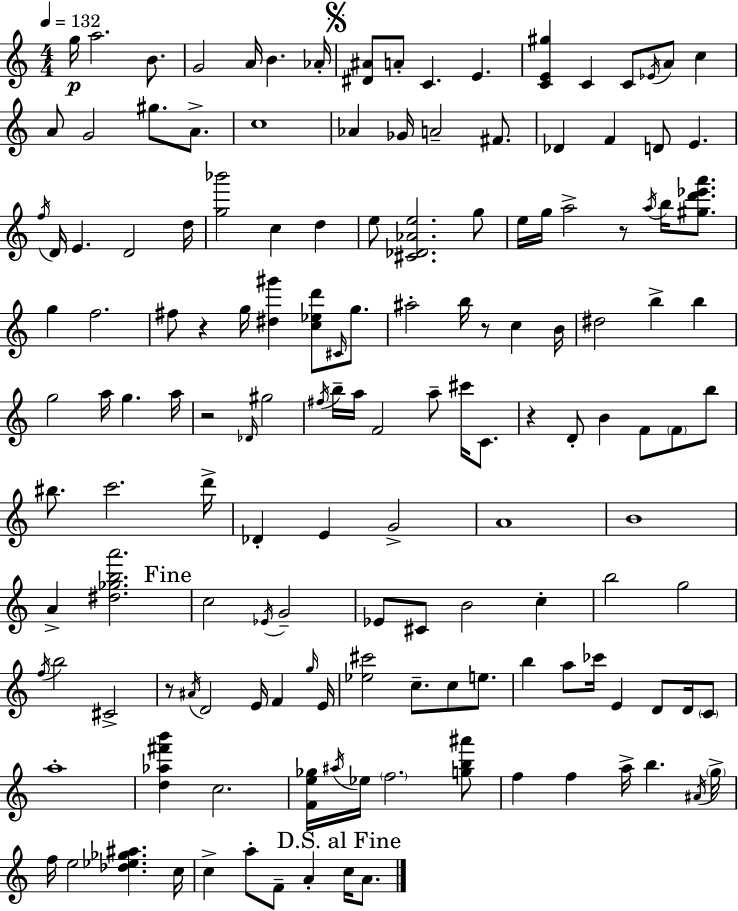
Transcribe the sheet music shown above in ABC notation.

X:1
T:
M:4/4
L:1/8
Q:1/4=132
K:C
!p!g/2 a6 B3/2 | G4 A/2 B3 ._A/2 !segno!| [^D^A] .=A C3 E3 | [CE^g]2 C2 C {/_E/2} A c2 |
A G4 ^g3/2 !accent!A3/2 | c8 | _A2 _G/2 !tenuto!=A4 ^F3/2 | _D2 F2 =D E3 |
{/f/2} D/2 E3 D4 d/2 | [g_b']4 c2 d2 | e [^C_D_Ae]6 g | e/2 g/2 !accent!a4 z {/a/2} b/2 [^gd'_e'a']3/2 |
g2 f6 | ^f z2 g/2 [^d^g']2 [c_e=d'] {^C/2} =g3/2 | .^a4 b/2 z c2 B/2 | ^d4 !accent!b2 b2 |
g4 a/2 g3 a/2 | z4 {_D/2} ^g4 | {/^f/2} !tenuto!b/2 a/2 =F4 !tenuto!a ^c'/2 =C3/2 | z2 .D B2 F F b |
^b3/2 c'6 !accent!d'/2 | ._D2 E2 !accent!G4 | A8 | B8 |
!accent!A2 [^d_gba']6 "^Fine"| c4 {/_E/2} !tenuto!G4 | _E ^C B4 .=c2 | b4 g4 |
{/f/2} b4 !accent!^C4 | z {/^A/2} D4 E/2 F2 {g/2} E/2 | [_e^c']4 !tenuto!=c3/2 =c =e3/2 | b2 a _c'/2 E2 D D/2 =C |
.a8 | [d_a^f'b']2 c6 | [Fe_g]/2 {/^a/2} _e/2 f6 [=gb^a'] | f2 f2 !accent!a/2 b3 {/^A/2} !accent!g/2 |
f/2 e4 [_d_e_g^a]3 c/2 | !accent!c2 .a !tenuto!F .A2 c/2 A3/2 "^D.S. al Fine"|]